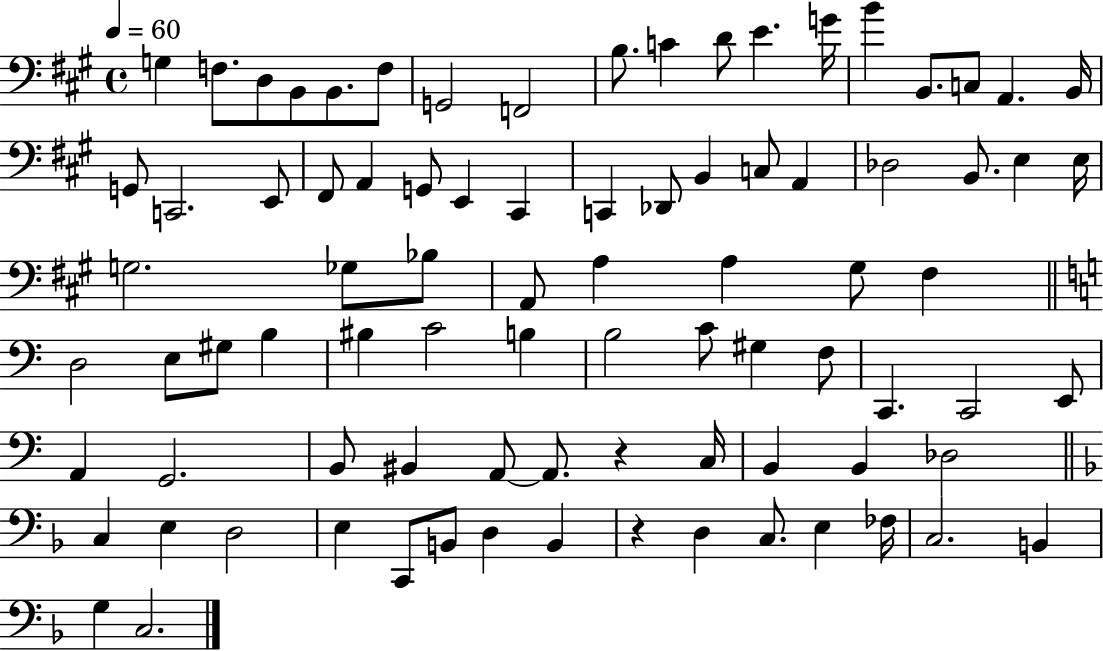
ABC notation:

X:1
T:
M:C
L:1/8
Q:1/4=60
K:A clef=bass
=G,2 =F,3/2 D, B,, B,,3/2 =F, | =G,,4 =F,,4 | B,3/2 =C2 D E3 =G/2 | B2 B,,3/2 =C, A,,3 B,,/2 |
=G,, =C,,6 E,, | F,, A,,2 =G,, E,,2 C,,2 | =C,,2 _D,, B,,2 =C, A,,2 | _D,4 B,,3/2 E,2 E,/2 |
=G,6 _G, _B, | A,, A,2 A,2 G, F,2 ||
K:C clef=bass
D,4 E, ^G, B,2 | ^B,2 C4 =B,2 | B,4 C ^G,2 F, | C,,3 C,,4 E,, |
A,,2 G,,6 | B,, ^B,,2 A,,- A,,3/2 z2 C,/2 | B,,2 B,,2 _D,4 ||
K:F clef=bass
C,2 E,2 D,4 | E,2 C,, =B,, D,2 =B,,2 | z2 D,2 C,3/2 E,2 _F,/2 | C,6 =B,,2 |
G,2 C,6 |]